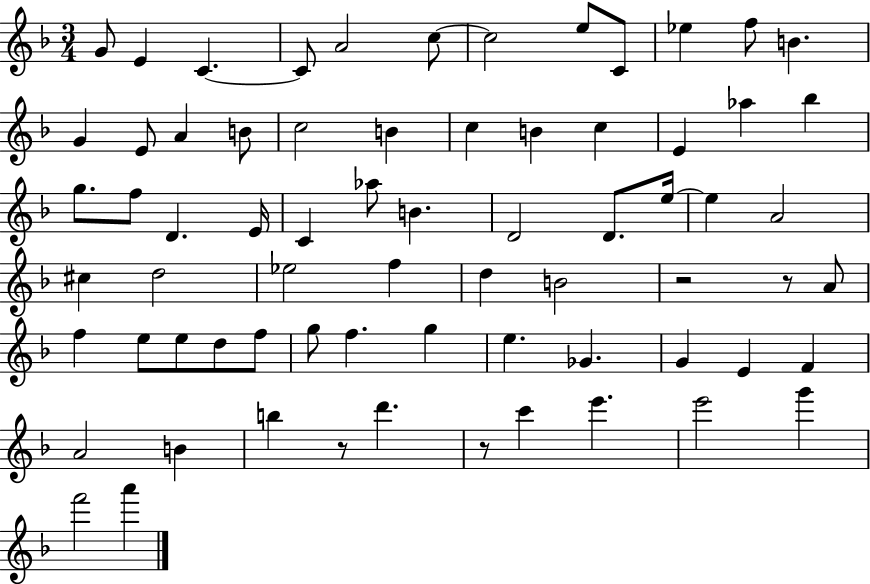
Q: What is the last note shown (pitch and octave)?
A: A6